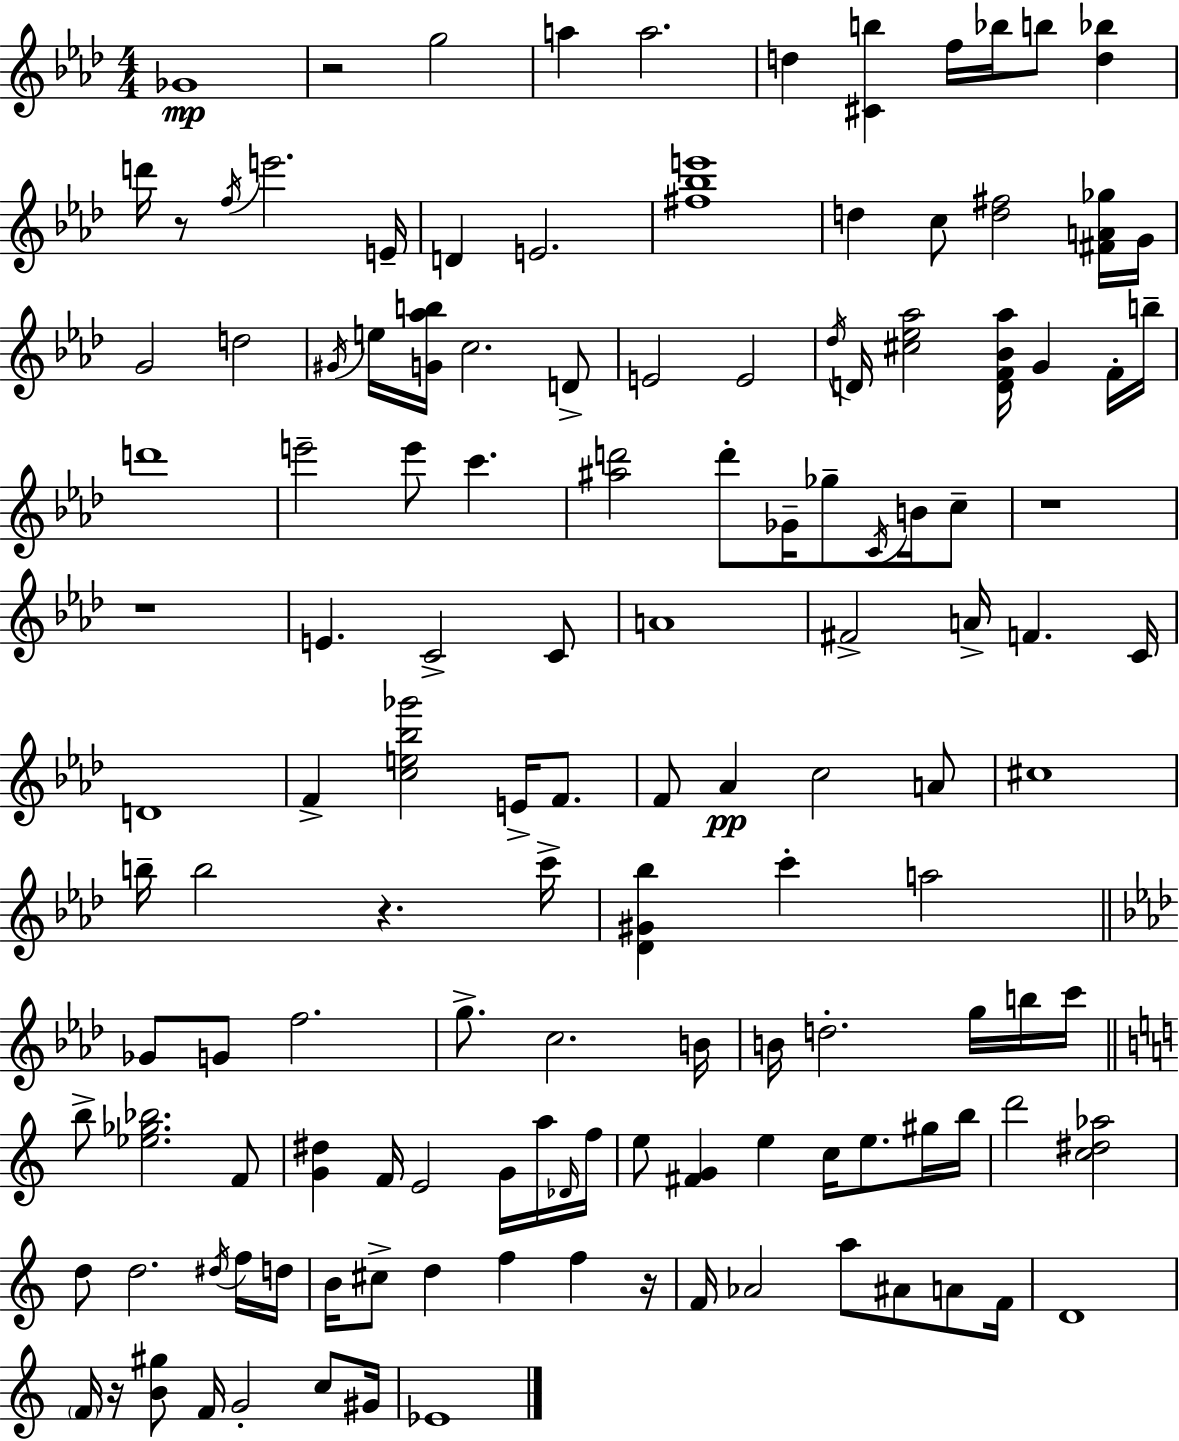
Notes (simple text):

Gb4/w R/h G5/h A5/q A5/h. D5/q [C#4,B5]/q F5/s Bb5/s B5/e [D5,Bb5]/q D6/s R/e {F5/s} E6/h. E4/s D4/q E4/h. [F#5,Bb5,E6]/w D5/q C5/e [D5,F#5]/h [F#4,A4,Gb5]/s G4/s G4/h D5/h {G#4/s} E5/s [G4,Ab5,B5]/s C5/h. D4/e E4/h E4/h {Db5/s} D4/s [C#5,Eb5,Ab5]/h [D4,F4,Bb4,Ab5]/s G4/q F4/s B5/s D6/w E6/h E6/e C6/q. [A#5,D6]/h D6/e Gb4/s Gb5/e {C4/s} B4/s C5/e R/w R/w E4/q. C4/h C4/e A4/w F#4/h A4/s F4/q. C4/s D4/w F4/q [C5,E5,Bb5,Gb6]/h E4/s F4/e. F4/e Ab4/q C5/h A4/e C#5/w B5/s B5/h R/q. C6/s [Db4,G#4,Bb5]/q C6/q A5/h Gb4/e G4/e F5/h. G5/e. C5/h. B4/s B4/s D5/h. G5/s B5/s C6/s B5/e [Eb5,Gb5,Bb5]/h. F4/e [G4,D#5]/q F4/s E4/h G4/s A5/s {Db4/s} F5/s E5/e [F#4,G4]/q E5/q C5/s E5/e. G#5/s B5/s D6/h [C5,D#5,Ab5]/h D5/e D5/h. {D#5/s} F5/s D5/s B4/s C#5/e D5/q F5/q F5/q R/s F4/s Ab4/h A5/e A#4/e A4/e F4/s D4/w F4/s R/s [B4,G#5]/e F4/s G4/h C5/e G#4/s Eb4/w